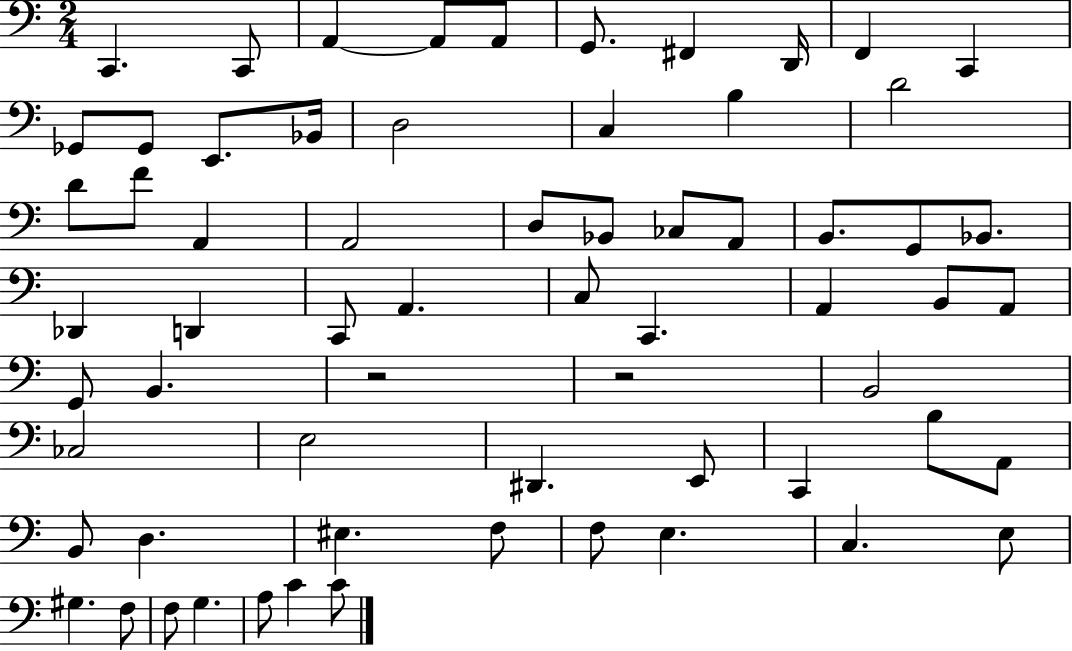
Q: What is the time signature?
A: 2/4